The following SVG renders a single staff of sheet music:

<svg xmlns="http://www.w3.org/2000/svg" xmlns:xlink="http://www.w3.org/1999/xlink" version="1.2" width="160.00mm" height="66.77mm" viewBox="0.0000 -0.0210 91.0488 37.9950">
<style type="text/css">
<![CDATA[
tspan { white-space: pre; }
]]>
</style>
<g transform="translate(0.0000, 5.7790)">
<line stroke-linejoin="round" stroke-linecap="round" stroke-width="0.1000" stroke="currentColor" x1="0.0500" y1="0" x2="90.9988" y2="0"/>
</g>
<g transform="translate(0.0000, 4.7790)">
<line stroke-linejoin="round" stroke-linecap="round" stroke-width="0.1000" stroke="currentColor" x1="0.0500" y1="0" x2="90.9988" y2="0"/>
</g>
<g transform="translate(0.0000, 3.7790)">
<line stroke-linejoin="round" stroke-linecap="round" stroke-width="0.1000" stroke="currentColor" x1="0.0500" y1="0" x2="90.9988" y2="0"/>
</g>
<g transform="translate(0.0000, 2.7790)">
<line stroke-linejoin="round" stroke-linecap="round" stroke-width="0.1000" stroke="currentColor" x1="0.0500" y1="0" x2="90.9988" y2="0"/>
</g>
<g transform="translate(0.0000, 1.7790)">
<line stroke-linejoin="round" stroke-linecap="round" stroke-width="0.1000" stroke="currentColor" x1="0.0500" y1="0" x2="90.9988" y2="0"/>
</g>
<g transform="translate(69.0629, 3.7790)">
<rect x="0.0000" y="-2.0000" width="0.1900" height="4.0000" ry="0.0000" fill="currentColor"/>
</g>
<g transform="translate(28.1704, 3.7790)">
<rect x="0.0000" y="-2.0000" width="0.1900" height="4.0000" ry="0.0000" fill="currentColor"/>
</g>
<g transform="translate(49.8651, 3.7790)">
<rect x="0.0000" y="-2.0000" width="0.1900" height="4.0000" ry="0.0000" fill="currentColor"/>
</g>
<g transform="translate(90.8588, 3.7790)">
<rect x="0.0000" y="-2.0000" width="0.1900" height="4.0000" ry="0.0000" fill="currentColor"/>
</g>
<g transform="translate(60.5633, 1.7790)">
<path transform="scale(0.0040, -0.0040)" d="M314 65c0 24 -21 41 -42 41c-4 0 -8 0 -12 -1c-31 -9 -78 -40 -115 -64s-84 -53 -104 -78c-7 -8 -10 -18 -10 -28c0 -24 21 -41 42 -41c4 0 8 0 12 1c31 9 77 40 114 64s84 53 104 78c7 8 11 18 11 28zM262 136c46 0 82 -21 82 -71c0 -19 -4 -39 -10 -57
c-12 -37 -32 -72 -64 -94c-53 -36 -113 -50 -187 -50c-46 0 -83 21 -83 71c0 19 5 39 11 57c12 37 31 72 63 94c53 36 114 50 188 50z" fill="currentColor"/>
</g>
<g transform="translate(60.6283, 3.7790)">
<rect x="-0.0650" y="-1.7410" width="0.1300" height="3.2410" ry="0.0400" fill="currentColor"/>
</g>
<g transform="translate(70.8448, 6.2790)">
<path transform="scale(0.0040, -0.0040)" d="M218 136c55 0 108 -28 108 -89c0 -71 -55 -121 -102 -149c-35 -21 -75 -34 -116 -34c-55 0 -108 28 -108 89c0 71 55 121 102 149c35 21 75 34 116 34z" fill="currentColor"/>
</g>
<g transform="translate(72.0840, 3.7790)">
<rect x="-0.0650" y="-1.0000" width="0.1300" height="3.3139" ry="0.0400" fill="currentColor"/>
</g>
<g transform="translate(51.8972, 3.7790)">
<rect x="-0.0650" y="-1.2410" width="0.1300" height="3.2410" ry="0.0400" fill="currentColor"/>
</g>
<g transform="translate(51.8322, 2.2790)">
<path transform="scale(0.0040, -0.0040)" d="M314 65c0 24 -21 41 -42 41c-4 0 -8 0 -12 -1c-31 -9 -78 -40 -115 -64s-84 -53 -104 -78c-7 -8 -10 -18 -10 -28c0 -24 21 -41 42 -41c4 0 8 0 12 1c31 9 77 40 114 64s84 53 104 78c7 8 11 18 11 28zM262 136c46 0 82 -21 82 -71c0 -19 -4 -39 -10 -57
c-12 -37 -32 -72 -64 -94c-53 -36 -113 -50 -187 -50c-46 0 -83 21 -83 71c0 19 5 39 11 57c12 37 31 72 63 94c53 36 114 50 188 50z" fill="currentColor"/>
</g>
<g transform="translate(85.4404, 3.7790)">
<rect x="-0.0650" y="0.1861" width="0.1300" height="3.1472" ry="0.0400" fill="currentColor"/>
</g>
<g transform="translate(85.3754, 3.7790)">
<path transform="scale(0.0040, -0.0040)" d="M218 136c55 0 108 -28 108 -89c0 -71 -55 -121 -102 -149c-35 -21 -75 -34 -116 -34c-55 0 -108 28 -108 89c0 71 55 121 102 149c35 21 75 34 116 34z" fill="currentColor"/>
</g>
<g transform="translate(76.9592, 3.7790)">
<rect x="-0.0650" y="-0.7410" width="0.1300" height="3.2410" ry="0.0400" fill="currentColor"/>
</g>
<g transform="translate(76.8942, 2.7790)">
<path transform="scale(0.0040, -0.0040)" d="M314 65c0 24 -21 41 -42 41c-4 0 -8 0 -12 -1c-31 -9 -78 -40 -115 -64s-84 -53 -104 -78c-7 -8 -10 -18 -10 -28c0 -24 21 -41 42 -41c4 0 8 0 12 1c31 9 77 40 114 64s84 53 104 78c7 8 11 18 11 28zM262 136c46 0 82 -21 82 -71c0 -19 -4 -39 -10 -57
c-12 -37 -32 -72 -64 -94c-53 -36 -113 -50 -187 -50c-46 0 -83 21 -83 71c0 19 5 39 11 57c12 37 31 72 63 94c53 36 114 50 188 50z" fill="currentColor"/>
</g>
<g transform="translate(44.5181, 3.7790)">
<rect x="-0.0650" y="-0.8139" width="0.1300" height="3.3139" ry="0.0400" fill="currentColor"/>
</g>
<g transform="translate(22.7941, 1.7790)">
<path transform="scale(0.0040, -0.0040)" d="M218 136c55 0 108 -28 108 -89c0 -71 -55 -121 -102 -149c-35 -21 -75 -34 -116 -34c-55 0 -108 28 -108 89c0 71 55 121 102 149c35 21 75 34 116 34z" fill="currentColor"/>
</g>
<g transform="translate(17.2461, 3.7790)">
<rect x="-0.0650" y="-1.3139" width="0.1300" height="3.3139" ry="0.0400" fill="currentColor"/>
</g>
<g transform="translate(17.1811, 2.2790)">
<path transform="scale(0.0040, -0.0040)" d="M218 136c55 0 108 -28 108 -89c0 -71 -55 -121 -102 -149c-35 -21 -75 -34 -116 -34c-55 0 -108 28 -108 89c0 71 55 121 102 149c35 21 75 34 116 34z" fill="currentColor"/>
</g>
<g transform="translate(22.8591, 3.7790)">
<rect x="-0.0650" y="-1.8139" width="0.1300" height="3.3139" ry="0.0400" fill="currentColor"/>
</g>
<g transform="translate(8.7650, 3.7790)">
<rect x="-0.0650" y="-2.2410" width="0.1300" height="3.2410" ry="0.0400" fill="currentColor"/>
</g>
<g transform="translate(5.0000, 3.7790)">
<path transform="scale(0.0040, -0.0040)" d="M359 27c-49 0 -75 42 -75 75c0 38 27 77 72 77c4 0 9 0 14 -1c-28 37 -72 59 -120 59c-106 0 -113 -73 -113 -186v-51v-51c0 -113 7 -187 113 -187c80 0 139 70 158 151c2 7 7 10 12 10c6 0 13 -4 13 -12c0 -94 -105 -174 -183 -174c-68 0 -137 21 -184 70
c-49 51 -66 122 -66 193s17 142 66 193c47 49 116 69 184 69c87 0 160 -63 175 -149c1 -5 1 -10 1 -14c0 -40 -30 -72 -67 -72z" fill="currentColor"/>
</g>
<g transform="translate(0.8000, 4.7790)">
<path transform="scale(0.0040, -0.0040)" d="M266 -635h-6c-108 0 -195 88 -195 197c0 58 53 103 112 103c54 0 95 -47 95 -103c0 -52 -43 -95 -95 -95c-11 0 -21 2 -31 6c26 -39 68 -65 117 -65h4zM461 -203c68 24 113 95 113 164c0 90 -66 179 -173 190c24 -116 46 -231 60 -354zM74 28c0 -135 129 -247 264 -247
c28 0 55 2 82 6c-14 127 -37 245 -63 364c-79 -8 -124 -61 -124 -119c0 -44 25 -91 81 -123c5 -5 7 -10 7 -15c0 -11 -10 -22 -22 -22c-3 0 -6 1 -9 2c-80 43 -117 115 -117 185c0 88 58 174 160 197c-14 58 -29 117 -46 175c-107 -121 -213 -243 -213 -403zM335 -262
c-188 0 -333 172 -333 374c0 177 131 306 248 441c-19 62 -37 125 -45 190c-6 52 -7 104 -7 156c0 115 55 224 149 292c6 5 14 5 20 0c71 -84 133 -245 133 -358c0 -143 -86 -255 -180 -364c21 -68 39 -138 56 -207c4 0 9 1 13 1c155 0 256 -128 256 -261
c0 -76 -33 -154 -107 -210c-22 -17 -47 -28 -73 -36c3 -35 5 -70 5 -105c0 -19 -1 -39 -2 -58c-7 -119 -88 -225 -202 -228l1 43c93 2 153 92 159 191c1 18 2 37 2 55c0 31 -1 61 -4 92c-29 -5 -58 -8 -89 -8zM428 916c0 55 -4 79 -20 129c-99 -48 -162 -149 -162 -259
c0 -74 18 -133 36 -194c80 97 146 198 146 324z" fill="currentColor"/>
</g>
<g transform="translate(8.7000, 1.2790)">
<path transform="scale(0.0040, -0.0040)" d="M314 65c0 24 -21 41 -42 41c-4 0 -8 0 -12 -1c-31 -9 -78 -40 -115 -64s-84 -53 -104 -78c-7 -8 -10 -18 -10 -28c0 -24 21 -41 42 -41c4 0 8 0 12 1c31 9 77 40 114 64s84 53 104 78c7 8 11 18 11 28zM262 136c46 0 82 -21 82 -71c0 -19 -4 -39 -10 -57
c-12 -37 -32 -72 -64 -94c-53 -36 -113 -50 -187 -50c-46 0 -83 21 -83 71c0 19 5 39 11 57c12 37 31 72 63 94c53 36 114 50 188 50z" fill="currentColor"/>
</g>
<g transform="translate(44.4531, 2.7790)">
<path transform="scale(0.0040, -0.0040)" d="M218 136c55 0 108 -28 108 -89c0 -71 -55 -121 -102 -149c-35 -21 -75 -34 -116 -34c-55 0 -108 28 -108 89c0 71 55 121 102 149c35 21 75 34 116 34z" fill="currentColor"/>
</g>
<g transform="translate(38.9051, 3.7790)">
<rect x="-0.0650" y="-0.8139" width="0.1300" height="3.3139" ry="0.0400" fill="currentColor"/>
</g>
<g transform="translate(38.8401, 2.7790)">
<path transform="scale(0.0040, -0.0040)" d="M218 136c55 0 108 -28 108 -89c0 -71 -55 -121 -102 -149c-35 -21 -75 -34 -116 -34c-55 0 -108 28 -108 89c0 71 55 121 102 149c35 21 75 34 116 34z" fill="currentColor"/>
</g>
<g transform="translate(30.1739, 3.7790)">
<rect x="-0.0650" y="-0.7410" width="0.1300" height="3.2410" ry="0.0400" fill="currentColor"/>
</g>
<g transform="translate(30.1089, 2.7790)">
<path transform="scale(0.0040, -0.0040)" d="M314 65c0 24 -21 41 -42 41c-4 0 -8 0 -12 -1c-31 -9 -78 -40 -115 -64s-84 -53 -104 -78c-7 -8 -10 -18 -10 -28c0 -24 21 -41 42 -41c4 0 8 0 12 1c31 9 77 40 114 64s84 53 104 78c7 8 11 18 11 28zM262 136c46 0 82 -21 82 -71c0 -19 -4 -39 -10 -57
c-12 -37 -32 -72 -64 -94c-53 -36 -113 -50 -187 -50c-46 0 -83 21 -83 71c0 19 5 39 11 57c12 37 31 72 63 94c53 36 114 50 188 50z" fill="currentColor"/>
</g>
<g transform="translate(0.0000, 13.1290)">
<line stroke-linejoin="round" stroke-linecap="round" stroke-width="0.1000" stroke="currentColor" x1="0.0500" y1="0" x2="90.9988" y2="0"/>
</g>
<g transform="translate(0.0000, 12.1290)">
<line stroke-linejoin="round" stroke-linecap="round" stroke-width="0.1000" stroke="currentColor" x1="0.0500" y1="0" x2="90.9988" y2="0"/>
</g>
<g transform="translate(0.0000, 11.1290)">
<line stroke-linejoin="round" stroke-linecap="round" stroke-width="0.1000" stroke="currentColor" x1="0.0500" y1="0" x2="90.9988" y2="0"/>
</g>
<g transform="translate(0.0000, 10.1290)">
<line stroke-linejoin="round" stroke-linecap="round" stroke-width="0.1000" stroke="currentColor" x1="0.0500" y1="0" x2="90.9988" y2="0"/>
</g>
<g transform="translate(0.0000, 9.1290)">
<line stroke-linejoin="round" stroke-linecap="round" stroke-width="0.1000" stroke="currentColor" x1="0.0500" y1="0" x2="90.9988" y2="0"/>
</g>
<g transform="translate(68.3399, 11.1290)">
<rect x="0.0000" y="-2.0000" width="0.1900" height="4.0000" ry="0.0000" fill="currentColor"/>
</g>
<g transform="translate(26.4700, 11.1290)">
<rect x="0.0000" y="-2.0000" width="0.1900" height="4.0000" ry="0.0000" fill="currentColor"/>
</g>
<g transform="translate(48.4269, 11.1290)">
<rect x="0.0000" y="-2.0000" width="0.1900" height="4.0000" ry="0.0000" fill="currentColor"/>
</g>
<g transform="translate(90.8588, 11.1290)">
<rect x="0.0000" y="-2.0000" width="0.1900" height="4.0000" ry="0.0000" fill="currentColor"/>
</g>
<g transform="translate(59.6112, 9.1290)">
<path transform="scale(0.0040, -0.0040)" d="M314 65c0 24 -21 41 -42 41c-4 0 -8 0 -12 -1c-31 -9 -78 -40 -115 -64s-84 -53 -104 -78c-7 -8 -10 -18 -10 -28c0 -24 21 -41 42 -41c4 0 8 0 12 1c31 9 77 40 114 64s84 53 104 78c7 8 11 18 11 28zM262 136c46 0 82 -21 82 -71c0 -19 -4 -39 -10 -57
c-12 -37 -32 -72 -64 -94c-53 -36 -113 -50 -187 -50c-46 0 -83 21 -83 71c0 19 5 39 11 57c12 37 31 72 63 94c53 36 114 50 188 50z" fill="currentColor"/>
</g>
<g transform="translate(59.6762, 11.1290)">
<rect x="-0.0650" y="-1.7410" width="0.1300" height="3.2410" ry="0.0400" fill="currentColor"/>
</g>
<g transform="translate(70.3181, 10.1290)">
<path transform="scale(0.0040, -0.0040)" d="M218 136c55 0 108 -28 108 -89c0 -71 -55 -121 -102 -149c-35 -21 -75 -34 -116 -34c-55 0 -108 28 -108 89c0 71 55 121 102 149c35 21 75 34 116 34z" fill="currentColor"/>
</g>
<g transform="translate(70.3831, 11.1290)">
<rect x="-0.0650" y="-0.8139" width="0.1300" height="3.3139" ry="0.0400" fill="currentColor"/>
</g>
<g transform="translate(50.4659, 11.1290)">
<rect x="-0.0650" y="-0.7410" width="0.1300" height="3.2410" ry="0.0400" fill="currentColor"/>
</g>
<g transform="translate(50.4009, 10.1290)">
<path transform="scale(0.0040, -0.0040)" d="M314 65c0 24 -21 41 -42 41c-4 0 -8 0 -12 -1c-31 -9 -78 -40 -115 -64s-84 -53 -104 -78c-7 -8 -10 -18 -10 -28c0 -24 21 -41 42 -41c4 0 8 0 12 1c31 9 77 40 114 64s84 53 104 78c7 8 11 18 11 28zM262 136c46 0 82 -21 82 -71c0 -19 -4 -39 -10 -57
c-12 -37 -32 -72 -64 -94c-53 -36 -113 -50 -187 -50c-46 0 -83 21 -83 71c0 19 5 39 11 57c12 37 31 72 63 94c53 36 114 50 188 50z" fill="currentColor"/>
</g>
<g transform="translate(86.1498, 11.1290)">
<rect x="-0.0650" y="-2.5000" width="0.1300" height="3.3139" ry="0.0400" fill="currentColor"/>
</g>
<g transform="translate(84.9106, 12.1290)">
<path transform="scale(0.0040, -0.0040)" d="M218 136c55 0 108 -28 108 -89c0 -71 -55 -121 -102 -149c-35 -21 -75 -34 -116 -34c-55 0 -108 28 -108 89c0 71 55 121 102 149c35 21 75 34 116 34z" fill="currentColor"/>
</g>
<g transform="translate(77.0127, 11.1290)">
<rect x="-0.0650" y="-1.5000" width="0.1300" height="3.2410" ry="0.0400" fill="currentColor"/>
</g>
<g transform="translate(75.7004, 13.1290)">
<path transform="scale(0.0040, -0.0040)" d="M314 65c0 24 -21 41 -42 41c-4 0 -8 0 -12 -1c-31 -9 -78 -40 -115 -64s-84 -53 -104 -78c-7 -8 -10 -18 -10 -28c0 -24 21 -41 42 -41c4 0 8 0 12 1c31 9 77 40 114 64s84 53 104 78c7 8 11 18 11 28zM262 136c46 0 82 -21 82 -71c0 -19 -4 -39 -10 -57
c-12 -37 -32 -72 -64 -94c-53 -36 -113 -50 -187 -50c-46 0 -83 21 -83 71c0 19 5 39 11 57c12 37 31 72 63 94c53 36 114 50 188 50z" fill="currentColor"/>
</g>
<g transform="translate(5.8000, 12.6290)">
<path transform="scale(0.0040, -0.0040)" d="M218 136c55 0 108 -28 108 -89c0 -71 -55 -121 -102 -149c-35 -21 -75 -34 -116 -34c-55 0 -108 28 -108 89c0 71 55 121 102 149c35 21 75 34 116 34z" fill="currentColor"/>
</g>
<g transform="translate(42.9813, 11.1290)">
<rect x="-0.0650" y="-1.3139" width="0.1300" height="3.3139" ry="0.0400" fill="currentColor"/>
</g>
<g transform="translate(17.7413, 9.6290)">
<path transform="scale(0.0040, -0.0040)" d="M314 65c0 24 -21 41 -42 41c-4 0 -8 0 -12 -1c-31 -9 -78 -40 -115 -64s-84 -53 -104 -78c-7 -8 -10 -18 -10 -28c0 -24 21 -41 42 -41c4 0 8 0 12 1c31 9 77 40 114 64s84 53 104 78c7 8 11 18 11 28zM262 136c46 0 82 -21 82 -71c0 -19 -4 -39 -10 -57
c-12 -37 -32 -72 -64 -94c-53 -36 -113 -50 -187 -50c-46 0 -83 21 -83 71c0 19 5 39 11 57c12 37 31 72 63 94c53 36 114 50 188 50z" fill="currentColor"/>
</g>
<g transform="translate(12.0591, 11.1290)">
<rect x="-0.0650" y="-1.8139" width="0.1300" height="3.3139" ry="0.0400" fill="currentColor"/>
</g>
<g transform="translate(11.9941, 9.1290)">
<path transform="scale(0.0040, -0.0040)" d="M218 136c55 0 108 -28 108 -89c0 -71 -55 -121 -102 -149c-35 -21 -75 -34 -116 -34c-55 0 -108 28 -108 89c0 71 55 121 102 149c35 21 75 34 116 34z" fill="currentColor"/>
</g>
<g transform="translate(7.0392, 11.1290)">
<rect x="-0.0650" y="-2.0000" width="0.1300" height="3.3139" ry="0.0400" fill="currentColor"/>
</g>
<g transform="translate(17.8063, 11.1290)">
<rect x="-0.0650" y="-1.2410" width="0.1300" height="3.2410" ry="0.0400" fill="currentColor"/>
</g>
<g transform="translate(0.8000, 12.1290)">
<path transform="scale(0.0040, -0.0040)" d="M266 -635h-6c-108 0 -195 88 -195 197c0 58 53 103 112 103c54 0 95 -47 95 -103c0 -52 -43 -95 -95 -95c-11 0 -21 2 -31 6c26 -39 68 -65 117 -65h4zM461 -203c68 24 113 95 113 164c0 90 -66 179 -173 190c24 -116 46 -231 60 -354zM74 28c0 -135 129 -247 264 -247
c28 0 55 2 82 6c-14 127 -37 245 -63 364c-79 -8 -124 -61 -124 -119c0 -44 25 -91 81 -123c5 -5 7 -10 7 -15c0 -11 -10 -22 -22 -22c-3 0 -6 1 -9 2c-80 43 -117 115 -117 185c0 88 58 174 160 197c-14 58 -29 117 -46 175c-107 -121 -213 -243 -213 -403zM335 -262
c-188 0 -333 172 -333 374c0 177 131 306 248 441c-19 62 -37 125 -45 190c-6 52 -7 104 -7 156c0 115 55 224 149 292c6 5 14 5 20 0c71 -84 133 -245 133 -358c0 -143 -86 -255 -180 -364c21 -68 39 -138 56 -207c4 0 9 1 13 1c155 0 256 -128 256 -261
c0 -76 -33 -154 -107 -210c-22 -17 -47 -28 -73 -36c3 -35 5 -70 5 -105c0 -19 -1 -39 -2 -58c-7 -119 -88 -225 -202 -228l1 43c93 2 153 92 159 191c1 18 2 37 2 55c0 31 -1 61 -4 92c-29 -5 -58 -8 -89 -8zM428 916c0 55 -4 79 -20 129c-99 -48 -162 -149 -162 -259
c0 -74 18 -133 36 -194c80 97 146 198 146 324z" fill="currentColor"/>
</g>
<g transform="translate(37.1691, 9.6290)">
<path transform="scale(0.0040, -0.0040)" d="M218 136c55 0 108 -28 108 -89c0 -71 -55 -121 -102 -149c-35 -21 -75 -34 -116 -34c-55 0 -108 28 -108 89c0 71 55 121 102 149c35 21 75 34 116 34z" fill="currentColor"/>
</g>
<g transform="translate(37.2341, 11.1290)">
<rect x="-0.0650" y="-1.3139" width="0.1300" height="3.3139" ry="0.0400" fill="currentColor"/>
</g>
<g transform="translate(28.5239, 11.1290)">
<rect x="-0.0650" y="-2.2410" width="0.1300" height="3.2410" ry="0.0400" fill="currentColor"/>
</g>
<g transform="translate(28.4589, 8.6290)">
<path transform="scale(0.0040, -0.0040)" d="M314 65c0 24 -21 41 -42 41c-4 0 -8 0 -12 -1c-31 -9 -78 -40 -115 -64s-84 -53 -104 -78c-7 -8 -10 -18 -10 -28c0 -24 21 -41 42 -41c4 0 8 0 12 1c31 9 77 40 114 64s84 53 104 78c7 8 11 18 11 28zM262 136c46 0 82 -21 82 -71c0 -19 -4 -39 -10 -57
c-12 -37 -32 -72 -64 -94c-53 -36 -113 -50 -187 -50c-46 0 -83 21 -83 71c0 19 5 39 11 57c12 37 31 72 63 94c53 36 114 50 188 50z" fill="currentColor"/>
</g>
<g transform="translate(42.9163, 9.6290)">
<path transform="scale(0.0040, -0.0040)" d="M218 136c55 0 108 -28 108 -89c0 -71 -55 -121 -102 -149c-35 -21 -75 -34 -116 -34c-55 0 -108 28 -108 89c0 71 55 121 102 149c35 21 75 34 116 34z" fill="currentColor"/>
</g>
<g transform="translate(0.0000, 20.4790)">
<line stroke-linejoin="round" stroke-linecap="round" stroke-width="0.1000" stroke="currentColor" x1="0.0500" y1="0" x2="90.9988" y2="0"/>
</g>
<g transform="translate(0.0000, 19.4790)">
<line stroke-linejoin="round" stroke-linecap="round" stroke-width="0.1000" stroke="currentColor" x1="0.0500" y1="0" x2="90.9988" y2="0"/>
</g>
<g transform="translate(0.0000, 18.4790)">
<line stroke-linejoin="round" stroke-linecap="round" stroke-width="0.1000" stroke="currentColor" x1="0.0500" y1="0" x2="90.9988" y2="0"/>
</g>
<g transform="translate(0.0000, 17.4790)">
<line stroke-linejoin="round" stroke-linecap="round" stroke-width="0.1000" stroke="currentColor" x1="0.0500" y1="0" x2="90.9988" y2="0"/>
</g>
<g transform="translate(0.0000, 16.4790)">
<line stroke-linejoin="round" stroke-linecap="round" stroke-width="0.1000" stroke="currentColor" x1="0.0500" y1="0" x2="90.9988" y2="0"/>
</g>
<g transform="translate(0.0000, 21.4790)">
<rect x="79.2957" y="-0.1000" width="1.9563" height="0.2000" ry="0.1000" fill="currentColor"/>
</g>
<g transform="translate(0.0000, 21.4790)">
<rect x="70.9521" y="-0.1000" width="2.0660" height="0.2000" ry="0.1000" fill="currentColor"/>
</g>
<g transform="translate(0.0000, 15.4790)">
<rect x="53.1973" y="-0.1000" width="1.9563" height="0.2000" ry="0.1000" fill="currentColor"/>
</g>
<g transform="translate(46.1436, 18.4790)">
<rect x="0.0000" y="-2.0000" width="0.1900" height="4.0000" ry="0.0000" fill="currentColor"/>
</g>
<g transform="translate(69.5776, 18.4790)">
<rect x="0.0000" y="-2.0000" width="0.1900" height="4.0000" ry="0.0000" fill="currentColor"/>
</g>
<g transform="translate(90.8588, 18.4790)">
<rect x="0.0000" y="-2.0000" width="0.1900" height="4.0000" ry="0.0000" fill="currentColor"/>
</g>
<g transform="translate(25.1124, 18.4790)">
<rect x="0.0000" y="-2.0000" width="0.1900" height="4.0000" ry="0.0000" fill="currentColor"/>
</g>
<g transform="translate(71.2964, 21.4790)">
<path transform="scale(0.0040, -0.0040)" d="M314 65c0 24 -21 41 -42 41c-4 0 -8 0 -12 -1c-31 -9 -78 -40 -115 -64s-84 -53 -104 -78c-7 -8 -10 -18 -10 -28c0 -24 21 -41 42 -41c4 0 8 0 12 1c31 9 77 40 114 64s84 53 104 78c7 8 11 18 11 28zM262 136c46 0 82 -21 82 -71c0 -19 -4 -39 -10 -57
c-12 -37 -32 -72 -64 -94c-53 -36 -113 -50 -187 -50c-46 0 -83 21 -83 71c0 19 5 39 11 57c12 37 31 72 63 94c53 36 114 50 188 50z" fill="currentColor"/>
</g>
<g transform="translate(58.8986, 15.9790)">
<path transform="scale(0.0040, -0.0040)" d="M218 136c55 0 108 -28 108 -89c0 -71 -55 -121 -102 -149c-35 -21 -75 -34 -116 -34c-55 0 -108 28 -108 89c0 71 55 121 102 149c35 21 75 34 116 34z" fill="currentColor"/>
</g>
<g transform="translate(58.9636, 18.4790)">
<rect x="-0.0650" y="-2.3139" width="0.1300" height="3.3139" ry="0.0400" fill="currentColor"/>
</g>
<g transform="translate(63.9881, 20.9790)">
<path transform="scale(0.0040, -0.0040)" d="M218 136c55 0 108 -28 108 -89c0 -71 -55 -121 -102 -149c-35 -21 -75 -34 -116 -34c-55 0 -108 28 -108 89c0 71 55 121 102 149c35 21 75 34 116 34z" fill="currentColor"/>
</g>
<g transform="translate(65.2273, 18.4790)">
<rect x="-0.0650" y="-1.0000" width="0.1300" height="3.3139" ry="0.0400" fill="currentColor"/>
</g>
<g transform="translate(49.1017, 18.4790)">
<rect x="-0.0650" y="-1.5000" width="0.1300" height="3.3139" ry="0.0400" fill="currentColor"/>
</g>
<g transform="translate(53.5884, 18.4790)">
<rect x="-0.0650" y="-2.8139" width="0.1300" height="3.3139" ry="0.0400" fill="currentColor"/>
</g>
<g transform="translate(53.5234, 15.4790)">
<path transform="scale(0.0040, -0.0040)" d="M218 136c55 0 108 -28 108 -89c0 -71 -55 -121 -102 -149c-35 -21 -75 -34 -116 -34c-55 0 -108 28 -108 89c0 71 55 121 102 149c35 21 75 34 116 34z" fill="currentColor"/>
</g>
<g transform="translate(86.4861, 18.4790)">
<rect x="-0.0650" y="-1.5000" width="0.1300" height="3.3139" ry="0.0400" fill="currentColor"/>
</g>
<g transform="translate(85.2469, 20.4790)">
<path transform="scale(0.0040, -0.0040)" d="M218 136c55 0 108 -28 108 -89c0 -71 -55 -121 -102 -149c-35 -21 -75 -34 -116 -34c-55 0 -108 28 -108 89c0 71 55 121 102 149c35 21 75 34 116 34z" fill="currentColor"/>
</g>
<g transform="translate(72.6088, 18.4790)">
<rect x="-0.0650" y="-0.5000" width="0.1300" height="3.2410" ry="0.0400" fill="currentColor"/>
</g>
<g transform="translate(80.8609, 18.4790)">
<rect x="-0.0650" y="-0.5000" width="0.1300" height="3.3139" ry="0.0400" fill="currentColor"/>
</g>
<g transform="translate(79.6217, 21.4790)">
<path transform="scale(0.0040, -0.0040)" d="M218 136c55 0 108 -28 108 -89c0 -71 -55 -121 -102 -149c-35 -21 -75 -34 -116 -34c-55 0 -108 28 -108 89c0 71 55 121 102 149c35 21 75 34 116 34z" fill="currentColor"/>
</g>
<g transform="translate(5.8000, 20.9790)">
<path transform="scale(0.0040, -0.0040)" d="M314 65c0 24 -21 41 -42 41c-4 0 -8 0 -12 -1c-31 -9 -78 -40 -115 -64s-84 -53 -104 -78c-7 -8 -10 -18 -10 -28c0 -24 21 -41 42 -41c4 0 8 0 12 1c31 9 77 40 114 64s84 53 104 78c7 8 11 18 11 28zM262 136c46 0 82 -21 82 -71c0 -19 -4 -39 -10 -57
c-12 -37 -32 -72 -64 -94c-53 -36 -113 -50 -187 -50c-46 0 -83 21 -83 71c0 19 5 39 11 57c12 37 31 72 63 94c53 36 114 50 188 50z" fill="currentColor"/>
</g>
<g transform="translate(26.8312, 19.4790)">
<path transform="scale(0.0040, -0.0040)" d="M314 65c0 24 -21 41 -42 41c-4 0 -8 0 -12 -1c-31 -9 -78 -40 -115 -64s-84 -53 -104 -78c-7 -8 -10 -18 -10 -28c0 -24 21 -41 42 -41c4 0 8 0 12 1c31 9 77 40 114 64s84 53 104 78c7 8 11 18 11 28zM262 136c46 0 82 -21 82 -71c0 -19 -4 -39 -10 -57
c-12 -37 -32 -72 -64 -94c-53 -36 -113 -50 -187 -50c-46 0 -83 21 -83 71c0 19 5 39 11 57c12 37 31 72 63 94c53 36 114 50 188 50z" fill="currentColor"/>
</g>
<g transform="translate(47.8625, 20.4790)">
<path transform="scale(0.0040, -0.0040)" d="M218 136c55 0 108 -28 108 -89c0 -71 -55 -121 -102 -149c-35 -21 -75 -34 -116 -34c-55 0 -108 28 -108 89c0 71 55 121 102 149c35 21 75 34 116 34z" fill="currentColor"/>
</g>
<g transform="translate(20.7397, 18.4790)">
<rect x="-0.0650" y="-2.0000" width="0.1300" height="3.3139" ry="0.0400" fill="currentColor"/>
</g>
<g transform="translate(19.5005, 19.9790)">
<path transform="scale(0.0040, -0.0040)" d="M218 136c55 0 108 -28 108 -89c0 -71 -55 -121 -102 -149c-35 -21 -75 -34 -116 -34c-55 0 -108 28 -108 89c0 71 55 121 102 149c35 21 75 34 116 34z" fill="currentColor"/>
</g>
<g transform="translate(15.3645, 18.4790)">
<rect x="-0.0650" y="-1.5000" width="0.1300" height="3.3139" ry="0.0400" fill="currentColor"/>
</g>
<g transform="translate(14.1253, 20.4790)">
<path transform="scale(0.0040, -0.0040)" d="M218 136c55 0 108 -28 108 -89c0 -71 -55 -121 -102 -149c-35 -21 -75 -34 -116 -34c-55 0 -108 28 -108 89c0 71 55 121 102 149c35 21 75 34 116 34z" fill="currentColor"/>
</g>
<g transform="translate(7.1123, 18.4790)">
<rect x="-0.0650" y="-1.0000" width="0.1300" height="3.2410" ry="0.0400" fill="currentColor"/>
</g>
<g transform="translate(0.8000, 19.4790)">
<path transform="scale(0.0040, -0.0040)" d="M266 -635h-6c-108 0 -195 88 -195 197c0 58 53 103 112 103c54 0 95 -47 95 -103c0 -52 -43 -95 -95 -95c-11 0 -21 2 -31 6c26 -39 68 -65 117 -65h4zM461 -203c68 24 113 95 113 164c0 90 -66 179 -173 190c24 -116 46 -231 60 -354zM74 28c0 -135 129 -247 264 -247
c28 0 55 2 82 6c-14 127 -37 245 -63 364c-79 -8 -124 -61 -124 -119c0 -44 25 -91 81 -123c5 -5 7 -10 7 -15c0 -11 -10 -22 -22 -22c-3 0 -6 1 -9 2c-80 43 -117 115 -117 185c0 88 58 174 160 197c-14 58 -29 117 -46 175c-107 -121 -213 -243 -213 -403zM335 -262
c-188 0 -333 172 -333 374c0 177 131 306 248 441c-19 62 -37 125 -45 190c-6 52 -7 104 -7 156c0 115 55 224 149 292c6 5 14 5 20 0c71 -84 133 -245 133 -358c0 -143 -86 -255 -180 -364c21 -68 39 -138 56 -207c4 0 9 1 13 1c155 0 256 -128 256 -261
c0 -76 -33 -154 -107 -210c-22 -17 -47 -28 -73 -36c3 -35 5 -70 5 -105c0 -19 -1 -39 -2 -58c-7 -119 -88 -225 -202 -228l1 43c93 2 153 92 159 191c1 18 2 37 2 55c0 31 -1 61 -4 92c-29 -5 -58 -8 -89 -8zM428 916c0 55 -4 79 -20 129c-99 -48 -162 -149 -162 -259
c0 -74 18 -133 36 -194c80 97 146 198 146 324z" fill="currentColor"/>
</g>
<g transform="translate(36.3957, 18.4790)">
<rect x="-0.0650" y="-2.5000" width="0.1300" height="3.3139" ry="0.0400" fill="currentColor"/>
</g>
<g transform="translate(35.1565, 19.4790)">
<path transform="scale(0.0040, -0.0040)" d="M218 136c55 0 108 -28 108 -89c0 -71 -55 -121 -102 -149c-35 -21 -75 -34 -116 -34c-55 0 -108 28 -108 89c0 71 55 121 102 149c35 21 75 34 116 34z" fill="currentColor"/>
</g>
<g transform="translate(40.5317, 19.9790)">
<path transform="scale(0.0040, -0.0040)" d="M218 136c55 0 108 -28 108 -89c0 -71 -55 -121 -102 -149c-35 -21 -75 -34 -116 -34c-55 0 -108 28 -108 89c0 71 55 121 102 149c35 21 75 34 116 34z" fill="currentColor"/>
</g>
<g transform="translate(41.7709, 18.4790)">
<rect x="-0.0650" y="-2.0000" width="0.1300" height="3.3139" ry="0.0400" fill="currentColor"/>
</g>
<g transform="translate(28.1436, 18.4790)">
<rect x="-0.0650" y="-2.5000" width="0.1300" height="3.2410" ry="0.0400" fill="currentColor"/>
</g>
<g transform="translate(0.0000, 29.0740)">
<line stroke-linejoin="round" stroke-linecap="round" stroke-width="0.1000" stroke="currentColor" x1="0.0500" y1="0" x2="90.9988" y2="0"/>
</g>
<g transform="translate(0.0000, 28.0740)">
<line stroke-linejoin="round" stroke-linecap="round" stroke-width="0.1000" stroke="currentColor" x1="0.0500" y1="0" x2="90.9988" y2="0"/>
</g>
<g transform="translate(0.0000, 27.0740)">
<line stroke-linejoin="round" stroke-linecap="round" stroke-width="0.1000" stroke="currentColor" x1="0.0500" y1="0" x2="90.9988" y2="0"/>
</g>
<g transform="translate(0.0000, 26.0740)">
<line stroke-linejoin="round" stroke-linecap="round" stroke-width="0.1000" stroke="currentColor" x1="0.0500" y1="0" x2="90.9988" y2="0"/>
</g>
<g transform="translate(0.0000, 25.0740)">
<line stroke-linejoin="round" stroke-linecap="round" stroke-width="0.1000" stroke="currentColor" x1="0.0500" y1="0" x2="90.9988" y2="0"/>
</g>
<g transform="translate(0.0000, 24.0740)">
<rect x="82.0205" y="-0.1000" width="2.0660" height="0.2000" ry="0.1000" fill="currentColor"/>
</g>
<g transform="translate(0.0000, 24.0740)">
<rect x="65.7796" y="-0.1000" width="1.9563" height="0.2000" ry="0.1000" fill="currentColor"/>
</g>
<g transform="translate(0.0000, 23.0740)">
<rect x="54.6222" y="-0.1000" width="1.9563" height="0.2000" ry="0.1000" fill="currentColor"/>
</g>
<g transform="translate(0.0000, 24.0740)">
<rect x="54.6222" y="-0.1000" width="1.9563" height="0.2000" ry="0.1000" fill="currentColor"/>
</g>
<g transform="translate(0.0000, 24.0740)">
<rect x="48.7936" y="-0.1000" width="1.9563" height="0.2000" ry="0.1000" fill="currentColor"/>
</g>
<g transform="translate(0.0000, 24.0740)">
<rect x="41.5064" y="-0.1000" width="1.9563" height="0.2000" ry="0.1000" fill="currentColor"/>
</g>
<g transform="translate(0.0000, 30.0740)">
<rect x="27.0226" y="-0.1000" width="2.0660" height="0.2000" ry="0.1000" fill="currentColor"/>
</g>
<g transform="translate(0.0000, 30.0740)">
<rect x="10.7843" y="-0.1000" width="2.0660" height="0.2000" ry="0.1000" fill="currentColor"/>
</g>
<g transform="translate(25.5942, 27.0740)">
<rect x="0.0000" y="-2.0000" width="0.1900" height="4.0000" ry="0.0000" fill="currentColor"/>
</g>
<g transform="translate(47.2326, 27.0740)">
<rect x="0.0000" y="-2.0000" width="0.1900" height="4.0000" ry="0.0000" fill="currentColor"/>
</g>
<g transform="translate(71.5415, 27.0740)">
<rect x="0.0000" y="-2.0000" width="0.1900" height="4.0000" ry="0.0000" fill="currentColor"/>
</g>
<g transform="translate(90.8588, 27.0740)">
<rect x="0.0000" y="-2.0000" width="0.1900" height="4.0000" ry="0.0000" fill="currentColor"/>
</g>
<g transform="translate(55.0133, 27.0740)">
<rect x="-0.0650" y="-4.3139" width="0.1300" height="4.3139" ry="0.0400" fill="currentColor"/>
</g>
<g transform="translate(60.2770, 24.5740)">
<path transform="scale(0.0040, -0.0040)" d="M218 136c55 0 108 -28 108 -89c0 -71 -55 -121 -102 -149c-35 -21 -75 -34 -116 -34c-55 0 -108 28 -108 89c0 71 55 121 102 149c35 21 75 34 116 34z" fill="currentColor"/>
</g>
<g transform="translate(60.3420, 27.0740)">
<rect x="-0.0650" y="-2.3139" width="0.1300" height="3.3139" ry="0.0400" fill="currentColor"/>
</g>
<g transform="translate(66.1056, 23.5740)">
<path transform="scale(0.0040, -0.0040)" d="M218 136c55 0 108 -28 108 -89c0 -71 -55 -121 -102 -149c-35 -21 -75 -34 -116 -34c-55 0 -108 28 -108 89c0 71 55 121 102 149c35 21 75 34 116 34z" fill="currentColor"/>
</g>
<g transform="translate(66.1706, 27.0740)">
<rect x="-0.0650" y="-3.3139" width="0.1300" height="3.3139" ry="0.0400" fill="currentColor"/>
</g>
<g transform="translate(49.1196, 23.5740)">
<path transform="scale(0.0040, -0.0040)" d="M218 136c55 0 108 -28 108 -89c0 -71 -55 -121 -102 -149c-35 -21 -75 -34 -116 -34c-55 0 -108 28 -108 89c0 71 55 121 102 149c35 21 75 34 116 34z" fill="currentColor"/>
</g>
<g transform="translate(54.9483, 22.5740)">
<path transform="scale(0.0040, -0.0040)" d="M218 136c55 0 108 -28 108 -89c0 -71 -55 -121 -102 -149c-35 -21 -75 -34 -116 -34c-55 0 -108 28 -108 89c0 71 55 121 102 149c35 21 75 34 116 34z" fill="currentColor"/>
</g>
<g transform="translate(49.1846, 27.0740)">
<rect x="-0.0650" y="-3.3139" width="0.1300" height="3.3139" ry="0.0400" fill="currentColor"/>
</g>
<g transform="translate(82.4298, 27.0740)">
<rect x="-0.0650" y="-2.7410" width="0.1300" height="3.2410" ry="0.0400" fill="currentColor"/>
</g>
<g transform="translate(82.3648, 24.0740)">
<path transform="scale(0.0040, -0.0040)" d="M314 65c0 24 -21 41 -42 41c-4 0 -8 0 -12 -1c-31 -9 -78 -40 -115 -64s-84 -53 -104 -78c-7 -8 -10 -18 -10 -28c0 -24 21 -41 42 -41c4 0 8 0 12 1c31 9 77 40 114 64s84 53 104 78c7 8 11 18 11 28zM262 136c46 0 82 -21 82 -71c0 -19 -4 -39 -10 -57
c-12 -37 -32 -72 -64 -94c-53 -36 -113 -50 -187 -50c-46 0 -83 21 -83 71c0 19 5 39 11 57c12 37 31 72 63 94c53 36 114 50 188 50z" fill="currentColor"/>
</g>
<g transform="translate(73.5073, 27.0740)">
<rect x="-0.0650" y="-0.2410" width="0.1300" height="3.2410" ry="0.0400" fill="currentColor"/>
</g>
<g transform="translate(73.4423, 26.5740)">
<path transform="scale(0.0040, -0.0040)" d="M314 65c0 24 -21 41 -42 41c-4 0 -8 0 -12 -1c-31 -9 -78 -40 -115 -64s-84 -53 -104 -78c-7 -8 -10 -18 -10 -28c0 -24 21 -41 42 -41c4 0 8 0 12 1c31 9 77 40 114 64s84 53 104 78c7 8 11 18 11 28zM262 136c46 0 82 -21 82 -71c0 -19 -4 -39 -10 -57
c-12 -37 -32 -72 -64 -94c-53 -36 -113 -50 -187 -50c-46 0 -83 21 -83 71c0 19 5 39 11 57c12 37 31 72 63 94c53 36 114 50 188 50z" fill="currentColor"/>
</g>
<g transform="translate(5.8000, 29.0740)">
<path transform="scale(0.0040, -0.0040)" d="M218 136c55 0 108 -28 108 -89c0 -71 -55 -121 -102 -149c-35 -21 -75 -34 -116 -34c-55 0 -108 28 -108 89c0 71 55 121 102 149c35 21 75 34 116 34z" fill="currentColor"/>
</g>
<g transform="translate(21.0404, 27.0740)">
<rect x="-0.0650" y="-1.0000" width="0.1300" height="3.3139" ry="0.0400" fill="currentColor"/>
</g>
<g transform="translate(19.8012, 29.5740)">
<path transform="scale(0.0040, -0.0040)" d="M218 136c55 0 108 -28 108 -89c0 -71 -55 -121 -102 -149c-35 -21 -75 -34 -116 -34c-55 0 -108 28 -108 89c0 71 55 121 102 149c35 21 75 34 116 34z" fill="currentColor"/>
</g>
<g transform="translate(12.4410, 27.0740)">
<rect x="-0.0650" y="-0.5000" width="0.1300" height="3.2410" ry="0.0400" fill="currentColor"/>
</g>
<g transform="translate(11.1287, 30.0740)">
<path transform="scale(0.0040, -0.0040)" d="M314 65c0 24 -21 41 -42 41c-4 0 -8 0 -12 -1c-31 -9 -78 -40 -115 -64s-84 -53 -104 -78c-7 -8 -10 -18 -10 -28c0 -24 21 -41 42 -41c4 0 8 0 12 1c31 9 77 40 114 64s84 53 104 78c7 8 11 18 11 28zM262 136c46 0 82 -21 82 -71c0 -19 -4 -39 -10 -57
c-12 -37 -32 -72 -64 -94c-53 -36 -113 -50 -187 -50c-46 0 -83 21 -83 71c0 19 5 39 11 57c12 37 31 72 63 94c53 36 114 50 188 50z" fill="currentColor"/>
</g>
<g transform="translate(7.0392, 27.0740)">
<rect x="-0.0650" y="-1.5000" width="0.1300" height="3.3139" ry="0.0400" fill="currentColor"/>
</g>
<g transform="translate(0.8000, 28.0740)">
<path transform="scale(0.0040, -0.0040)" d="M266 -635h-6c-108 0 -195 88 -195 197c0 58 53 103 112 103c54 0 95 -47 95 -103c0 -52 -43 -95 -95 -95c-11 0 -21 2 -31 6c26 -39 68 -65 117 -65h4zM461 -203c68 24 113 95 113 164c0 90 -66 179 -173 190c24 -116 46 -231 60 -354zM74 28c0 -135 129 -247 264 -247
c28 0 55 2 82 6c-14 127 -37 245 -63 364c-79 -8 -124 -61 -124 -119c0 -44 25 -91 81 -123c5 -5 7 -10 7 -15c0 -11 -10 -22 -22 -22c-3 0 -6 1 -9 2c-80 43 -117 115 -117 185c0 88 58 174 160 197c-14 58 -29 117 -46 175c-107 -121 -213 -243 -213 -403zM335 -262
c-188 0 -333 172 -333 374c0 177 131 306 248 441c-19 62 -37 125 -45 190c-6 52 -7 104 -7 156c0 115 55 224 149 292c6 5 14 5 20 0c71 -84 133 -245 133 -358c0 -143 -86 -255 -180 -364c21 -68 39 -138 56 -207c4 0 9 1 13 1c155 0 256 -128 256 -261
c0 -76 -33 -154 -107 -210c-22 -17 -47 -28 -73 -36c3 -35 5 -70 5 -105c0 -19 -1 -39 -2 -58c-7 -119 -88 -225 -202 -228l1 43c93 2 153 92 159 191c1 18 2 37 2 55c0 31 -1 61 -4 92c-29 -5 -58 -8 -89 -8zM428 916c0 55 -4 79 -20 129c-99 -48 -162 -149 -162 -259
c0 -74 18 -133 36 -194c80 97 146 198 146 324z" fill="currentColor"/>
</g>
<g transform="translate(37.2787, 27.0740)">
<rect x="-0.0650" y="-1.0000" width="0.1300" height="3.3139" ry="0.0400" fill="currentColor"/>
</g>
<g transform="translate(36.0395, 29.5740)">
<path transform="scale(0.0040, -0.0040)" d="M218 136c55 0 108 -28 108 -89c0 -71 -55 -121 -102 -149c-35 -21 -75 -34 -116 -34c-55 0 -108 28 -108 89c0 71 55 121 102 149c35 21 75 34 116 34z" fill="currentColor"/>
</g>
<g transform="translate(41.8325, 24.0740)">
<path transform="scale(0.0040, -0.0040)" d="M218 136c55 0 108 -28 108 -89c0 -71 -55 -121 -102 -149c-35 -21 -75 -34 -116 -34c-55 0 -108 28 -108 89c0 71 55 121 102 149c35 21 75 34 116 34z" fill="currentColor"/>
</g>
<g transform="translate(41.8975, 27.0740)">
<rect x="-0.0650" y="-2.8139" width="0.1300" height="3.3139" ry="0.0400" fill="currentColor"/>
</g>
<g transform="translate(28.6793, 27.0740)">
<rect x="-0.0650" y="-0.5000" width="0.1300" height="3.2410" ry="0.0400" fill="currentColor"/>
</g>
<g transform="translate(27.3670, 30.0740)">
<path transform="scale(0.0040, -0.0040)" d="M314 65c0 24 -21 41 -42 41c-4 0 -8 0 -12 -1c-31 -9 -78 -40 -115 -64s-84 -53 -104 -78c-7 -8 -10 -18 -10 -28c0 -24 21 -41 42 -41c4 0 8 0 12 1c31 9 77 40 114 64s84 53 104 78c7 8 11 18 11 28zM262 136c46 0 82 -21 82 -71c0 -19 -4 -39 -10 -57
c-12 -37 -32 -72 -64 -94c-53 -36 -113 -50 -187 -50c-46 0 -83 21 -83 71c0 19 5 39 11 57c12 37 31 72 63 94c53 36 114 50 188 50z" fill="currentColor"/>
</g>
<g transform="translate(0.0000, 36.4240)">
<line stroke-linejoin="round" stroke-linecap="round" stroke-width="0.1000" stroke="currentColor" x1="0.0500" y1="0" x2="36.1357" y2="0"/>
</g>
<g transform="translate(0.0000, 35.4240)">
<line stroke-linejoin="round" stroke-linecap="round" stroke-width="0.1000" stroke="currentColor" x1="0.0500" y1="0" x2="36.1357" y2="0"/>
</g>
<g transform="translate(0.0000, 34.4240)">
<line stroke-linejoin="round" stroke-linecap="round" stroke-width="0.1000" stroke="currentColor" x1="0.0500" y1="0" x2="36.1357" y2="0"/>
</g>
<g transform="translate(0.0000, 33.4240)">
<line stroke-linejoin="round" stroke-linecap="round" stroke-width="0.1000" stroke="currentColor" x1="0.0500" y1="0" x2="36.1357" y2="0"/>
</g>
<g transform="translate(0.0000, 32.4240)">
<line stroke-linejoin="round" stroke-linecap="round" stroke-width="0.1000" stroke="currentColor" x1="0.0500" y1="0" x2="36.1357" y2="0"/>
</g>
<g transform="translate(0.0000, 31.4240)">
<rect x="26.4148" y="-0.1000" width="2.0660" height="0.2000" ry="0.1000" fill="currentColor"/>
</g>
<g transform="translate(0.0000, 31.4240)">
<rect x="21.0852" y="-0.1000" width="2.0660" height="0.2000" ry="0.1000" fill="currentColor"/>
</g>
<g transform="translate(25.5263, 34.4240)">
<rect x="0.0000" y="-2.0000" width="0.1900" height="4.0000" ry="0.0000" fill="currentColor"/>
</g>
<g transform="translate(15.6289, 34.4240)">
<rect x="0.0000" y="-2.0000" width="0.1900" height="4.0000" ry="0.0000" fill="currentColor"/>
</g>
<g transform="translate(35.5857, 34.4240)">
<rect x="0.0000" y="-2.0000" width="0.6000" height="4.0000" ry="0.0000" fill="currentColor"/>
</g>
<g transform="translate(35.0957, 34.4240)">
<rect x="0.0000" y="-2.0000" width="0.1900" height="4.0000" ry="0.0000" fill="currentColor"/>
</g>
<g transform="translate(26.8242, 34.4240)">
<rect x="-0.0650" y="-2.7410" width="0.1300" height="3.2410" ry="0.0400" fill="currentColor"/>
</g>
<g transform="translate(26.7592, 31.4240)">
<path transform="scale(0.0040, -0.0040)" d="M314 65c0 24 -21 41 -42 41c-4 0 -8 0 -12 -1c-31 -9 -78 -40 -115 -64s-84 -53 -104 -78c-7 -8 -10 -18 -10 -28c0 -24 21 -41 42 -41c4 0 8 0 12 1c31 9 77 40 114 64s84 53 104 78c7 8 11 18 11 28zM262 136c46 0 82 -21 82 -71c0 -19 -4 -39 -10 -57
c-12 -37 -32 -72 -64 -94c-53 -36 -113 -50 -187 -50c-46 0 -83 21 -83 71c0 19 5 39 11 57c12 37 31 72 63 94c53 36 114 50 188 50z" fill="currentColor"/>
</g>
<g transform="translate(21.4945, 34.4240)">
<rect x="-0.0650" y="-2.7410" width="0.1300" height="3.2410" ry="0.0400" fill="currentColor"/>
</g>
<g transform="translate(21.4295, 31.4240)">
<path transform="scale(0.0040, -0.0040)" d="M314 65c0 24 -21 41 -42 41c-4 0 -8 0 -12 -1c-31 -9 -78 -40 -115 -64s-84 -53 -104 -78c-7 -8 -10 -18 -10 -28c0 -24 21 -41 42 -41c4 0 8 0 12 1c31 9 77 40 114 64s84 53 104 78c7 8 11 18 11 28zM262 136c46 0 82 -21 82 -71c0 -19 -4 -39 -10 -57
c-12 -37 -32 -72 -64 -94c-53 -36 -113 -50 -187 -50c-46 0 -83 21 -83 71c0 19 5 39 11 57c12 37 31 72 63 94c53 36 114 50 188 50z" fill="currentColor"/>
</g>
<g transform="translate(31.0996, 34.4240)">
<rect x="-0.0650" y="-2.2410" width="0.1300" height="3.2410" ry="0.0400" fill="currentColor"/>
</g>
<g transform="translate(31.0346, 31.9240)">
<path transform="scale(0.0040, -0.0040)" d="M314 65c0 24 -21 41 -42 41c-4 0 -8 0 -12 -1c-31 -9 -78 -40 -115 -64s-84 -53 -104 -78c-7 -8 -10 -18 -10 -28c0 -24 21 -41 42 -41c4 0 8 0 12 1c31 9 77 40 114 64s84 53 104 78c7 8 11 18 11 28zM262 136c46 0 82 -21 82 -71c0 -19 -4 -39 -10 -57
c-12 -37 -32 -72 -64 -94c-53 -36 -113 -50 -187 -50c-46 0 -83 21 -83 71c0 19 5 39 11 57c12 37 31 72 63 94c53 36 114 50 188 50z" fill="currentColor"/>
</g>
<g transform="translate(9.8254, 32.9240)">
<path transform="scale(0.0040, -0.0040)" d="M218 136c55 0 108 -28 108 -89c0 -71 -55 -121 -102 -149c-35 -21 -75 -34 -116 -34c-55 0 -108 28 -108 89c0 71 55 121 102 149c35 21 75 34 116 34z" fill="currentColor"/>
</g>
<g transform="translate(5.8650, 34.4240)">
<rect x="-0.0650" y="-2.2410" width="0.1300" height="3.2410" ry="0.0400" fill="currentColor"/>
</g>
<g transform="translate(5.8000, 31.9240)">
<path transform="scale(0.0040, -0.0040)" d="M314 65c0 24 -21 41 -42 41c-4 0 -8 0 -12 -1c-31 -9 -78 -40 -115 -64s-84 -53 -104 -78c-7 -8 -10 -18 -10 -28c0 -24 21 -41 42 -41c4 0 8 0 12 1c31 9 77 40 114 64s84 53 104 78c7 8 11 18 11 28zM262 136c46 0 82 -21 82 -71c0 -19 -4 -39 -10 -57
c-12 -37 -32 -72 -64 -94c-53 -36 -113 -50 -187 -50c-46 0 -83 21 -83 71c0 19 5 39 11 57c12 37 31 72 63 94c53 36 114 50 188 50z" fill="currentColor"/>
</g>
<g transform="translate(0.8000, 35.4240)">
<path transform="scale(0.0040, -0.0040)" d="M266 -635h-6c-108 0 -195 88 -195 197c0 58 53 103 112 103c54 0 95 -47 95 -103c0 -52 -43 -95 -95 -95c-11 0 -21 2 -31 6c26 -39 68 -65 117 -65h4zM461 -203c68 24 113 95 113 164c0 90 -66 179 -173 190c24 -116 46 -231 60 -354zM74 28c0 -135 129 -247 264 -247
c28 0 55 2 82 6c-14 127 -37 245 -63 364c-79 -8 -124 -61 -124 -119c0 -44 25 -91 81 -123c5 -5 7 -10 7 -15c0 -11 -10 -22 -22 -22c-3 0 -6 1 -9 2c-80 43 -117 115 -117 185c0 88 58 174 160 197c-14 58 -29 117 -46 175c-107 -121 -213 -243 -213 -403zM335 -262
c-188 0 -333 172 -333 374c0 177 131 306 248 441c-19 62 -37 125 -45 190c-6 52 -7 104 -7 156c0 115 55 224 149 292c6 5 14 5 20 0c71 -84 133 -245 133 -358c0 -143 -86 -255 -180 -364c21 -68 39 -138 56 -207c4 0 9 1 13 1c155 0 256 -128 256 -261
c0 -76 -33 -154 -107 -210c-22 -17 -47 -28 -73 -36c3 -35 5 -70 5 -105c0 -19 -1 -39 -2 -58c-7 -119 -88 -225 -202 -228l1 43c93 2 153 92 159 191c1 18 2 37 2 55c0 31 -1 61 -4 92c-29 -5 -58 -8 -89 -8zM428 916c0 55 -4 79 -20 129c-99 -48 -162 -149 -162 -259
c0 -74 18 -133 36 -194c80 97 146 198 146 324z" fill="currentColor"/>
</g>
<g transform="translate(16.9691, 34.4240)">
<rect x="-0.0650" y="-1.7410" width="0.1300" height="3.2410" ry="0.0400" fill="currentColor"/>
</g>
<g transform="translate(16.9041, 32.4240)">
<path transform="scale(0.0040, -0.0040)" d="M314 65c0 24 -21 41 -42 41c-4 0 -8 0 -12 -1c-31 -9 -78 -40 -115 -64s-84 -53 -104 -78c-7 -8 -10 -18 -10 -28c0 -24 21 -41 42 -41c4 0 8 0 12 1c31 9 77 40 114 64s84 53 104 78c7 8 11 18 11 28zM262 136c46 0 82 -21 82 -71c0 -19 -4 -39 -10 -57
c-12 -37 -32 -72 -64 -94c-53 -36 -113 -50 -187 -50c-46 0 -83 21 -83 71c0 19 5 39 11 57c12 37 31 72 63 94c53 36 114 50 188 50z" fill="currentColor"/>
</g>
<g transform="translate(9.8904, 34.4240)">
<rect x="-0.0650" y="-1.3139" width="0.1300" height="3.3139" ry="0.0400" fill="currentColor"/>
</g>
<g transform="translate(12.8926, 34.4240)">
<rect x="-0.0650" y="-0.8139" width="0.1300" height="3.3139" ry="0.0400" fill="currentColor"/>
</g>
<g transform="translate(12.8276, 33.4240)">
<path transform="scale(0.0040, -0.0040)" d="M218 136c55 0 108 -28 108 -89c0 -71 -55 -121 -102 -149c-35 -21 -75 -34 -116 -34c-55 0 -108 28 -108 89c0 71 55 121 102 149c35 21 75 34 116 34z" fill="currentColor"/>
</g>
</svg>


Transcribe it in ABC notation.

X:1
T:
M:C
L:1/8
K:C
g4 e2 f2 | d4 d2 d2 | e4 f4 | D2 d4 B2 |
F2 f2 e4 | g4 e2 e2 | d4 f4 | d2 E4 G2 |
D4 E2 F2 | G4 G2 F2 | E2 a2 g2 D2 | C4 C2 E2 |
E2 C4 D2 | C4 D2 a2 | b2 d'2 g2 b2 | c4 a4 |
g4 e2 d2 | f4 a4 | a4 g4 |]